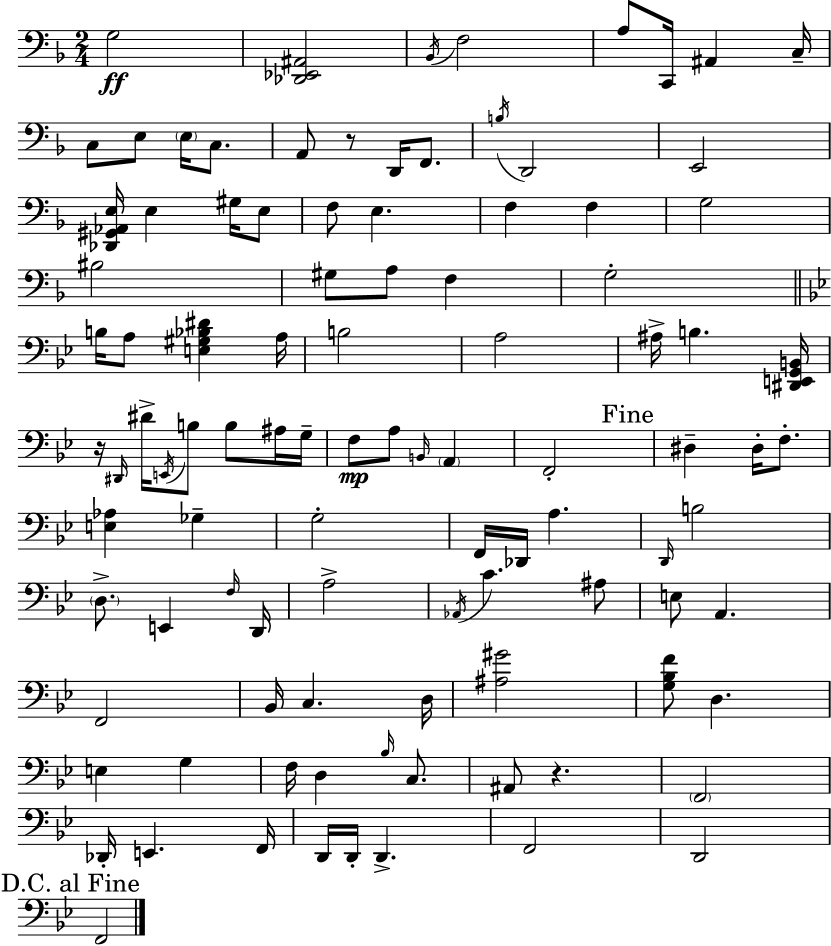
G3/h [Db2,Eb2,A#2]/h {Bb2/s} F3/h A3/e C2/s A#2/q C3/s C3/e E3/e E3/s C3/e. A2/e R/e D2/s F2/e. {B3/s} D2/h E2/h [Db2,G#2,Ab2,E3]/s E3/q G#3/s E3/e F3/e E3/q. F3/q F3/q G3/h B#3/h G#3/e A3/e F3/q G3/h B3/s A3/e [E3,G#3,Bb3,D#4]/q A3/s B3/h A3/h A#3/s B3/q. [D#2,E2,G2,B2]/s R/s {D#2/s} D#4/s {E2/s} B3/e B3/e A#3/s G3/s F3/e A3/e {B2/s} A2/q F2/h D#3/q D#3/s F3/e. [E3,Ab3]/q Gb3/q G3/h F2/s Db2/s A3/q. {D2/s} B3/h D3/e. E2/q {F3/s} D2/s A3/h {Ab2/s} C4/q. A#3/e E3/e A2/q. F2/h Bb2/s C3/q. D3/s [A#3,G#4]/h [G3,Bb3,F4]/e D3/q. E3/q G3/q F3/s D3/q {Bb3/s} C3/e. A#2/e R/q. F2/h Db2/s E2/q. F2/s D2/s D2/s D2/q. F2/h D2/h F2/h